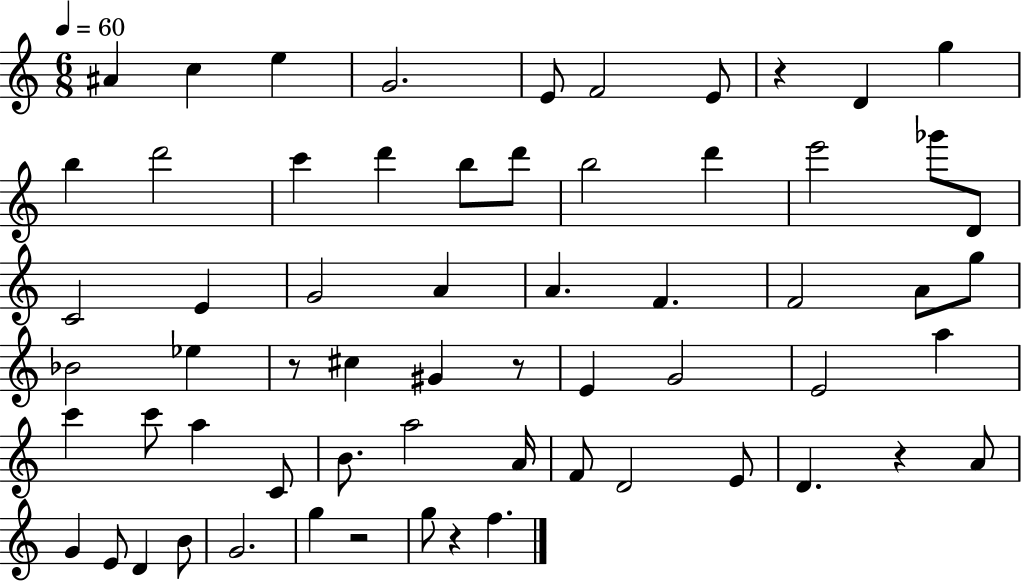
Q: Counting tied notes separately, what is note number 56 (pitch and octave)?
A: G5